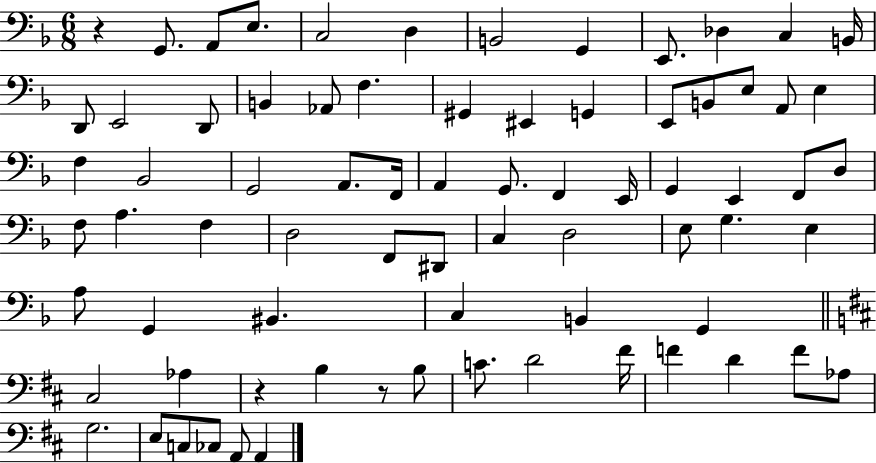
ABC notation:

X:1
T:
M:6/8
L:1/8
K:F clef=bass
z2 G,,3/2 A,, E,3/2 | C,4 D,2 | =B,,4 G,,2 | E,,3/2 _D,2 C,2 =B,,/2 |
D,, E,,4 D,, | =B,,2 _A,, F,3 | ^G,,2 ^E,,2 =G,,2 | E,, =B,, E, A,, E,2 |
F,2 B,,4 | G,,4 A,,3/2 F,,/2 | A,,2 G,,3/2 F,,2 E,,/2 | G,,2 E,,2 F,, D, |
F, A,3 F,2 | D,4 F,, ^D,, | C,2 D,4 | E, G,3 E,2 |
A, G,,2 ^B,,3 | C,2 =B,,2 G,,2 ||
K:Bm clef=bass
C,4 _A,2 | z2 B,2 z B, | =C3/2 D4 F/2 | =F2 D2 =F _A, |
G,6 | E, =C, _C, A,, A,,2 |]